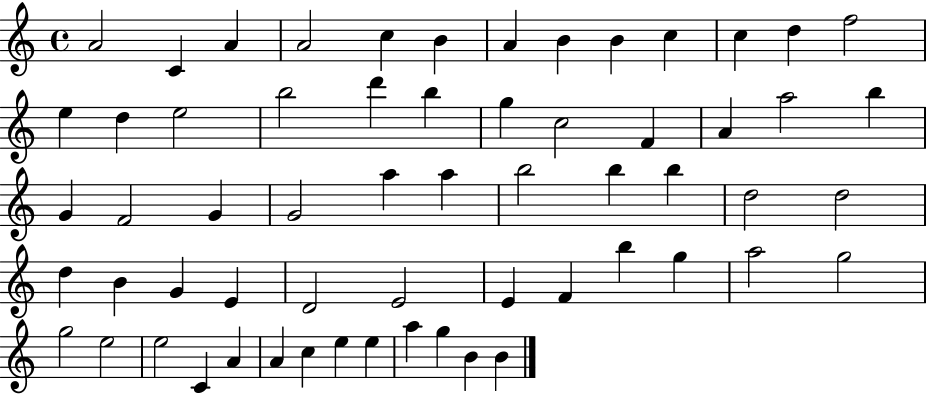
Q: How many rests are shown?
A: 0